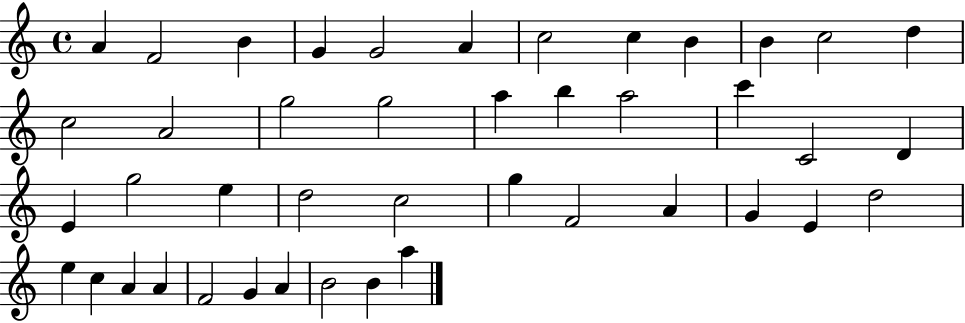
A4/q F4/h B4/q G4/q G4/h A4/q C5/h C5/q B4/q B4/q C5/h D5/q C5/h A4/h G5/h G5/h A5/q B5/q A5/h C6/q C4/h D4/q E4/q G5/h E5/q D5/h C5/h G5/q F4/h A4/q G4/q E4/q D5/h E5/q C5/q A4/q A4/q F4/h G4/q A4/q B4/h B4/q A5/q